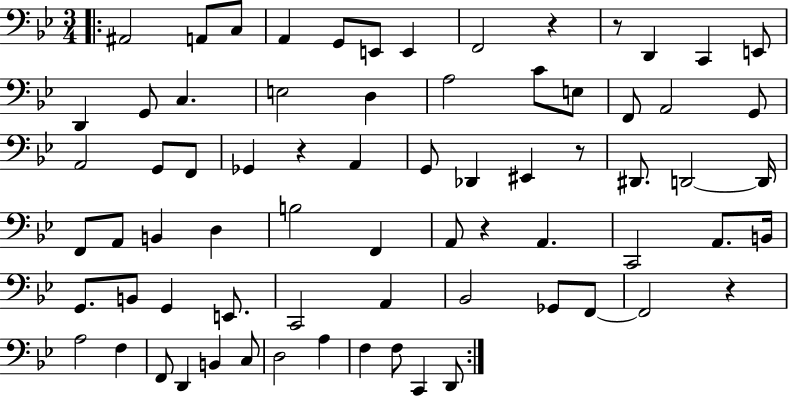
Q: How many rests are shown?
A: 6